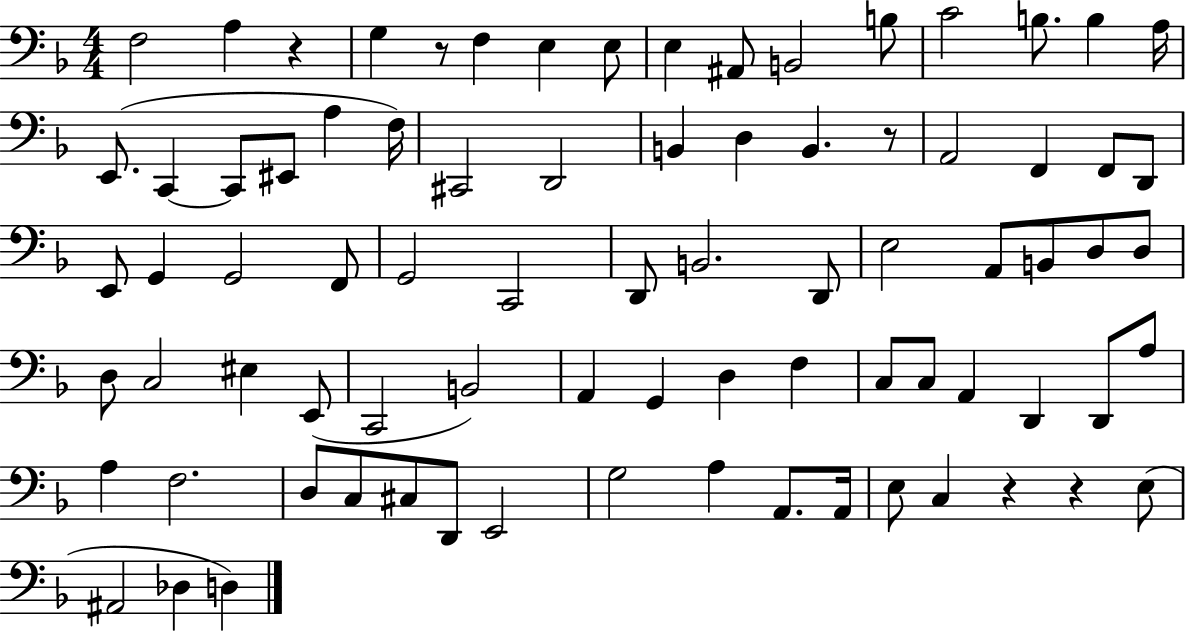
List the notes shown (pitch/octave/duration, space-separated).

F3/h A3/q R/q G3/q R/e F3/q E3/q E3/e E3/q A#2/e B2/h B3/e C4/h B3/e. B3/q A3/s E2/e. C2/q C2/e E#2/e A3/q F3/s C#2/h D2/h B2/q D3/q B2/q. R/e A2/h F2/q F2/e D2/e E2/e G2/q G2/h F2/e G2/h C2/h D2/e B2/h. D2/e E3/h A2/e B2/e D3/e D3/e D3/e C3/h E#3/q E2/e C2/h B2/h A2/q G2/q D3/q F3/q C3/e C3/e A2/q D2/q D2/e A3/e A3/q F3/h. D3/e C3/e C#3/e D2/e E2/h G3/h A3/q A2/e. A2/s E3/e C3/q R/q R/q E3/e A#2/h Db3/q D3/q